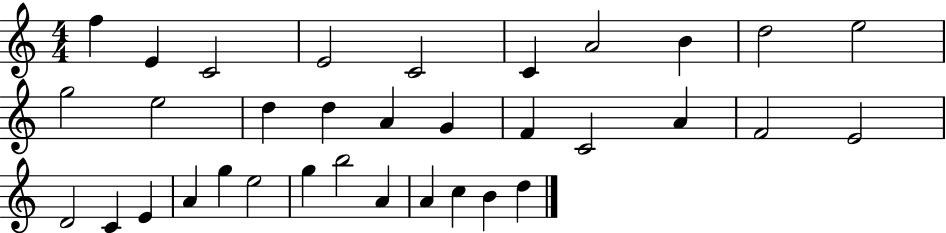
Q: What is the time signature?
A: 4/4